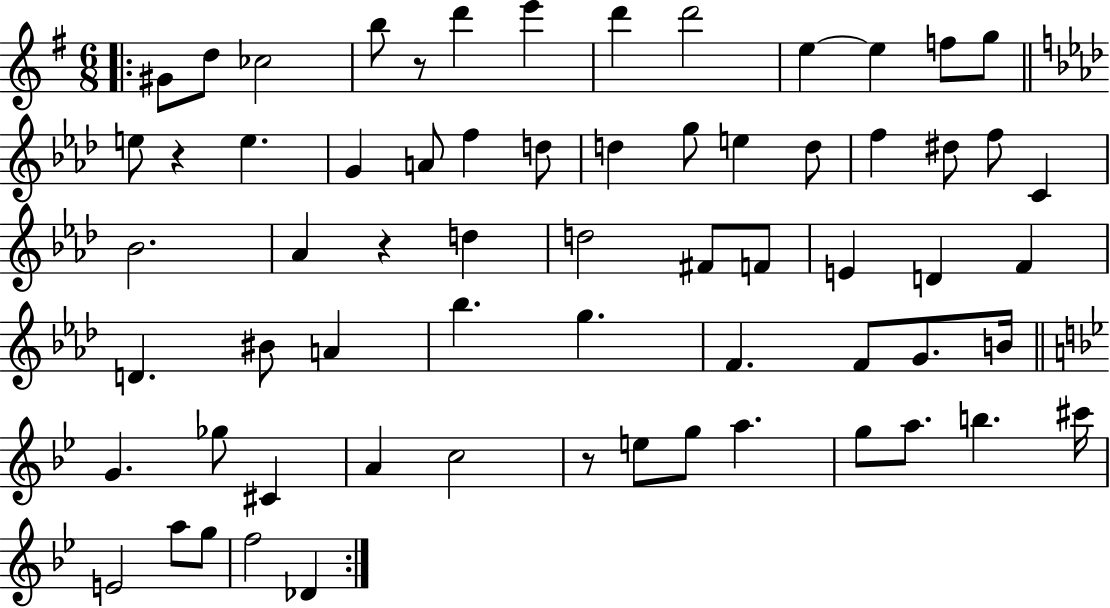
G#4/e D5/e Cb5/h B5/e R/e D6/q E6/q D6/q D6/h E5/q E5/q F5/e G5/e E5/e R/q E5/q. G4/q A4/e F5/q D5/e D5/q G5/e E5/q D5/e F5/q D#5/e F5/e C4/q Bb4/h. Ab4/q R/q D5/q D5/h F#4/e F4/e E4/q D4/q F4/q D4/q. B#4/e A4/q Bb5/q. G5/q. F4/q. F4/e G4/e. B4/s G4/q. Gb5/e C#4/q A4/q C5/h R/e E5/e G5/e A5/q. G5/e A5/e. B5/q. C#6/s E4/h A5/e G5/e F5/h Db4/q